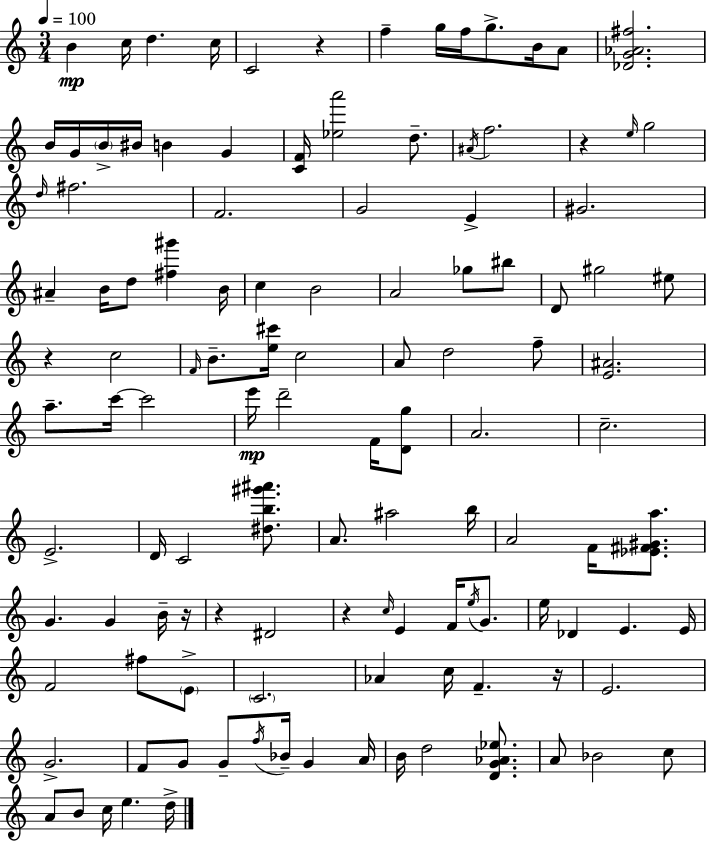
X:1
T:
M:3/4
L:1/8
Q:1/4=100
K:C
!mp!B2 c/2 d3 c/2 | C4 z2 | !tenuto!f2 g/2 f/2 !accent!g3/2 B/2 A | [_DG_A^f]6 |
B/2 G/2 !accent!B/2 ^B/2 =B2 G2 | [CF]/2 [_ea']4 !tenuto!d3/2 | {/^A/2} f6 | z2 {e/2} g4 |
{d/2} ^f6 | F6 | G4 !accent!E2 | ^G6 |
!tenuto!^A2 B/2 d [^f^g']2 B/2 | c2 B4 | A4 _g ^b | D ^g4 ^e |
z2 c4 | {F/2} !tenuto!B3/2 [e^c']/2 =c4 | A d4 !tenuto!f | [E^A]6 |
!tenuto!a3/2 c'/2- c'4 | !mp!e'/2 !tenuto!d'4 F/2 [Dg] | A6 | !tenuto!c6 |
!accent!E6 | D/2 C4 [^db^g'^a']3/2 | A3/2 ^a4 b/2 | A4 F/2 [_E^F^Ga]3/2 |
G3 G2 !tenuto!B/2 z/2 | z2 ^D4 | z2 {c/2} E2 F/2 {/e/2} G3/2 | e/2 _D2 E3 E/2 |
F4 ^f !accent!E | C6 | _A2 c/2 !tenuto!F3 z/2 | E6 |
!accent!G6 | F G !tenuto!G {/f/2} !tenuto!_B/2 G2 A/2 | B/2 d4 [DG_A_e]3/2 | A _B4 c |
A B c/2 e3 !accent!d/2 |]